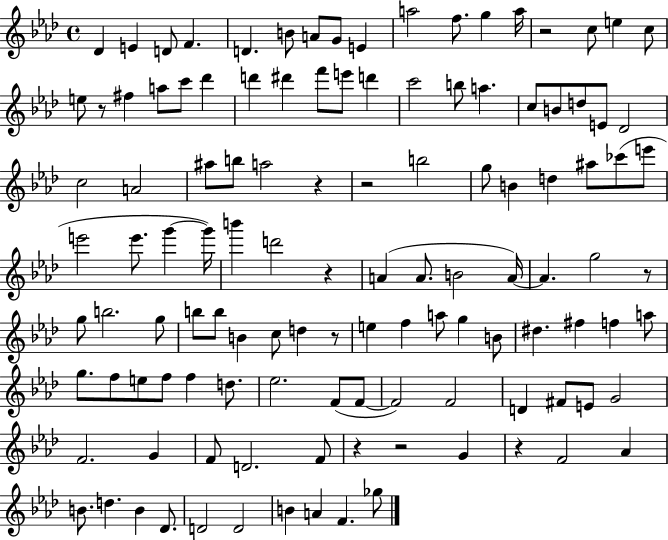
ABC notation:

X:1
T:
M:C
L:1/8
K:Ab
D2 =E2 =D F3 | =D3 =B =A G =E2 | =a4 f3/2 g2 =a/2 | z4 c =e2 c |
=e z ^f2 =a c' d'2 | =d'2 ^d'2 f' =e' =d'2 | c'4 =b =a3 | c =B =d =E _D4 |
c4 =A4 | ^a =b =a4 z2 | z4 =b4 | g =B2 =d2 ^a (_c' =e' |
=e'4 =e'3/2 g'2- g'/2) | =b'2 =d'4 z2 | (=A2 =A3/2 =B4 =A/2-) | =A3 g4 z |
g =b6 g | =b =b =B2 c =d2 z | =e2 f2 =a g2 =B | ^d3 ^f2 =f2 =a |
g3/2 f =e f f2 =d3/2 | e6 (F F- | F4) F4 | =D2 ^F =E G4 |
F6 G2 | F =D6 F | z2 z4 G2 | z2 F4 A2 |
=B3/2 =d3 =B2 _D3/2 | =D4 =D4 | =B2 =A2 F3 _g |]